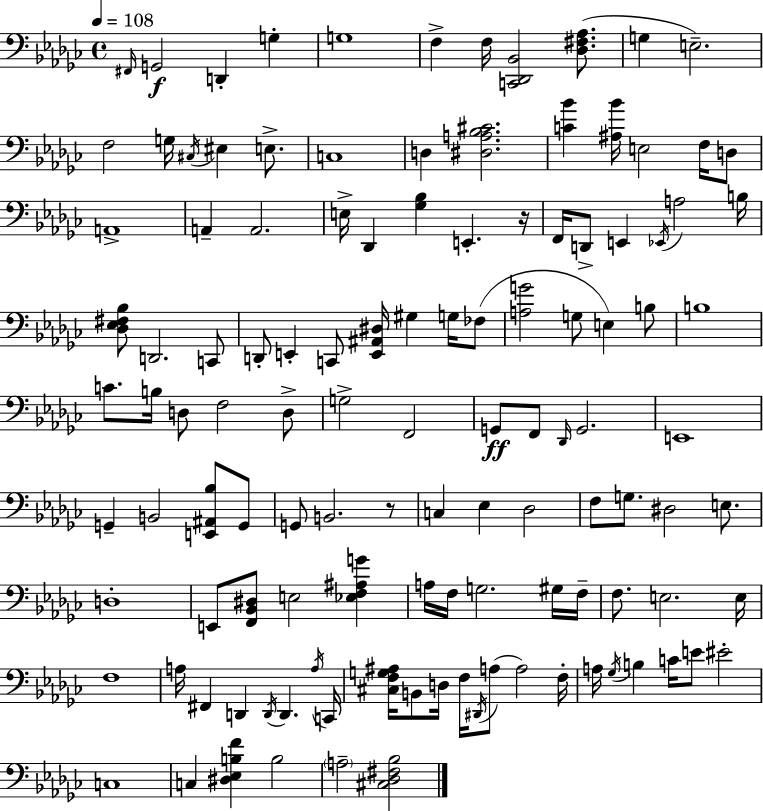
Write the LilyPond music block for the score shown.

{
  \clef bass
  \time 4/4
  \defaultTimeSignature
  \key ees \minor
  \tempo 4 = 108
  \grace { fis,16 }\f g,2 d,4-. g4-. | g1 | f4-> f16 <c, des, bes,>2 <des fis aes>8.( | g4 e2.--) | \break f2 g16 \acciaccatura { cis16 } eis4 e8.-> | c1 | d4 <dis a bes cis'>2. | <c' bes'>4 <ais bes'>16 e2 f16 d8 | \break a,1-> | a,4-- a,2. | e16-> des,4 <ges bes>4 e,4.-. r16 | f,16 d,8-> e,4 \acciaccatura { ees,16 } a2 b16 | \break <des ees fis bes>8 d,2. c,8 | d,8-. e,4-. c,8 <e, ais, dis>16 gis4 g16 fes8( | <a g'>2 g8 e4) b8 | b1 | \break c'8. b16 d8 f2 d8-> | g2-> f,2 | g,8\ff f,8 \grace { des,16 } g,2. | e,1 | \break g,4-- b,2 <e, ais, bes>8 g,8 | g,8 b,2. r8 | c4 ees4 des2 | f8 g8. dis2 e8. | \break d1-. | e,8 <f, bes, dis>8 e2 <ees f ais g'>4 | a16 f16 g2. gis16 f16-- | f8. e2. e16 | \break f1 | a16 fis,4 d,4 \acciaccatura { d,16 } d,4. \acciaccatura { a16 } c,16 | <cis f g ais>16 b,8 d16 f16 \acciaccatura { dis,16 }( a8 a2) f16-. | a16 \acciaccatura { ges16 } b4 c'16 e'8 eis'2-. | \break c1 | c4 <dis ees b f'>4 b2 | \parenthesize a2-- <cis des fis bes>2 | \bar "|."
}